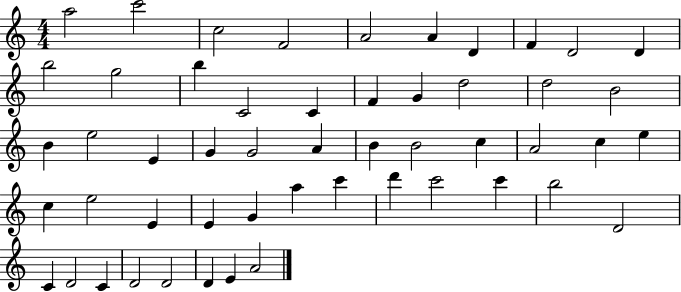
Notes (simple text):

A5/h C6/h C5/h F4/h A4/h A4/q D4/q F4/q D4/h D4/q B5/h G5/h B5/q C4/h C4/q F4/q G4/q D5/h D5/h B4/h B4/q E5/h E4/q G4/q G4/h A4/q B4/q B4/h C5/q A4/h C5/q E5/q C5/q E5/h E4/q E4/q G4/q A5/q C6/q D6/q C6/h C6/q B5/h D4/h C4/q D4/h C4/q D4/h D4/h D4/q E4/q A4/h